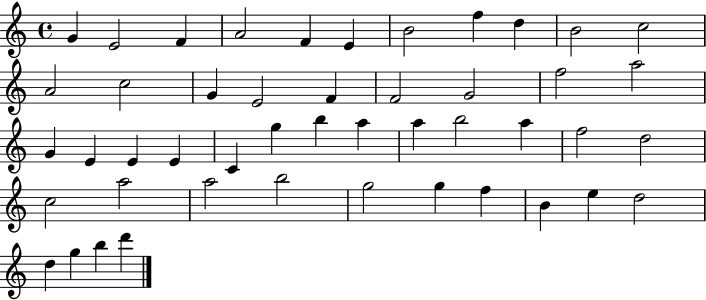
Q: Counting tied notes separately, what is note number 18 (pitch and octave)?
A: G4